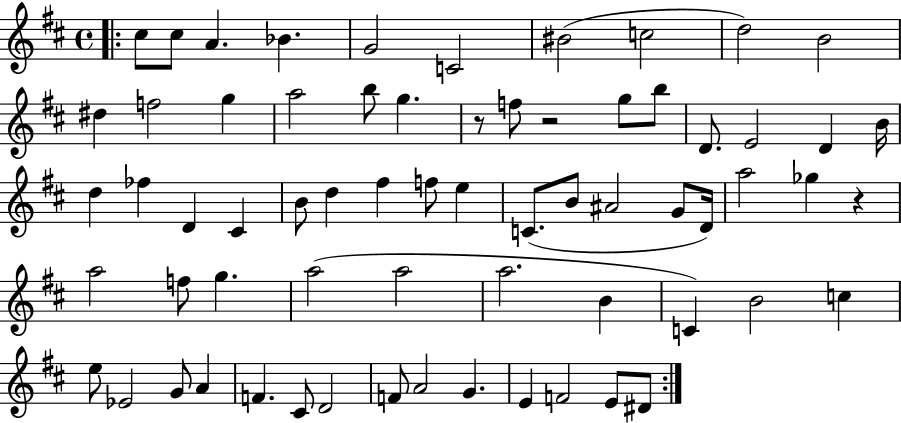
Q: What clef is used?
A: treble